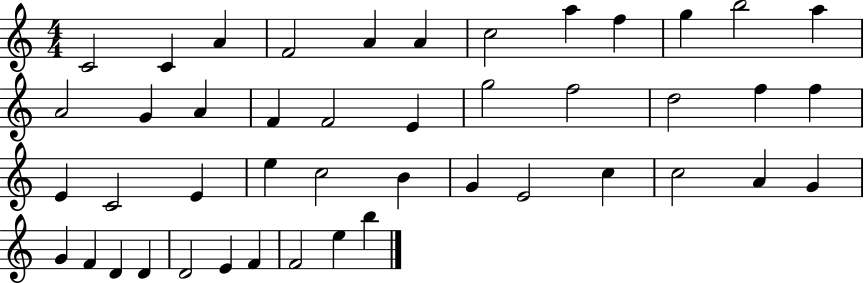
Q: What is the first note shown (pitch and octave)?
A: C4